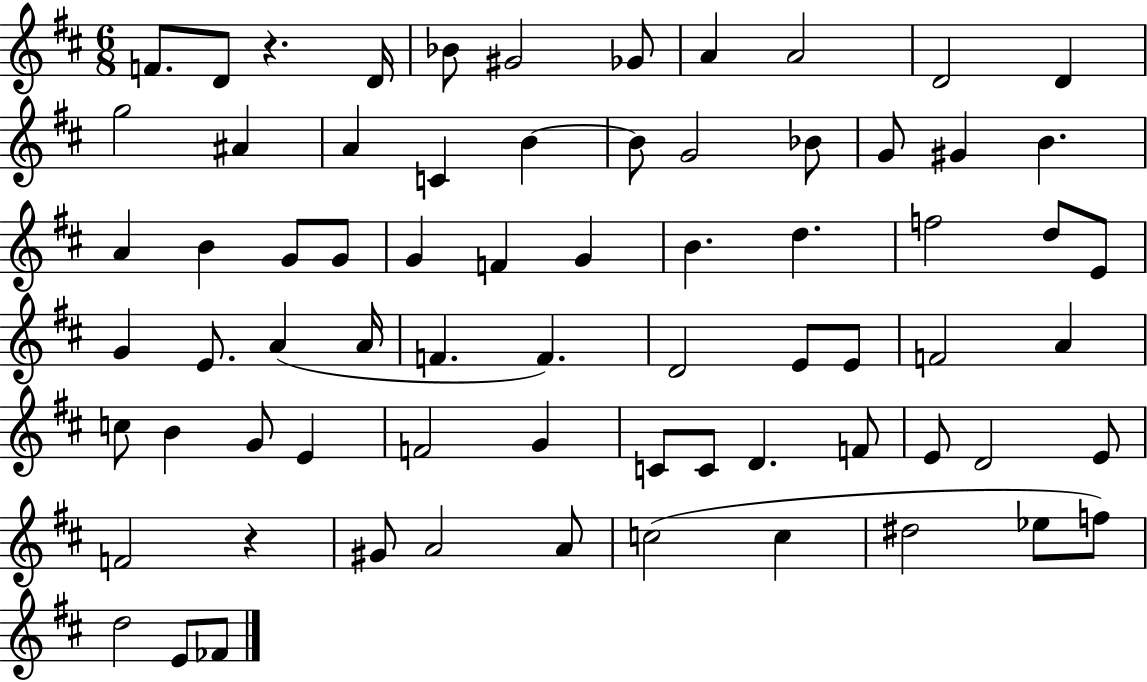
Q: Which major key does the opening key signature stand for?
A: D major